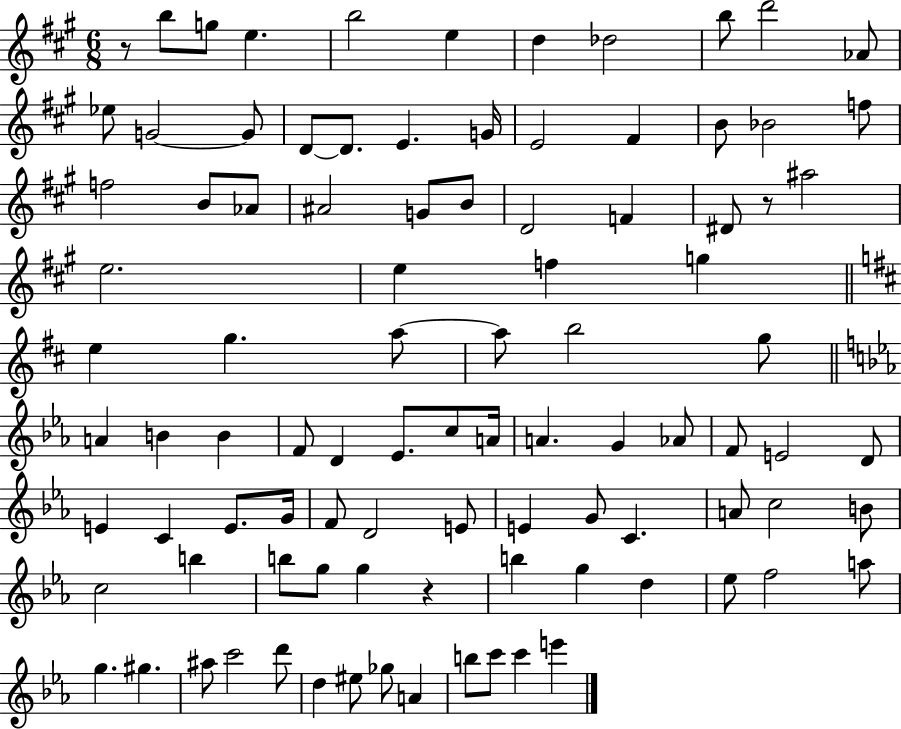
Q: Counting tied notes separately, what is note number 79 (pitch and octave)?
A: F5